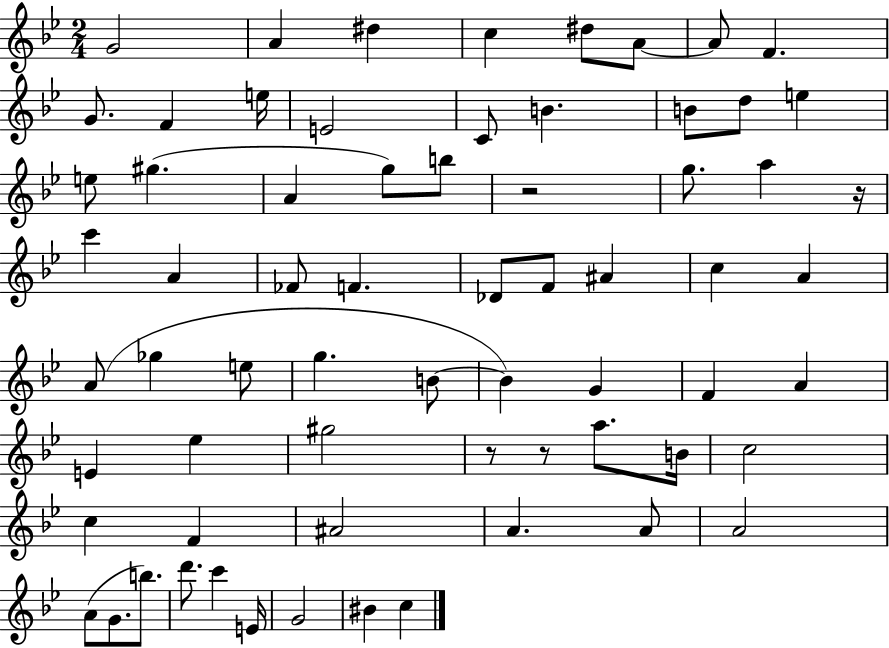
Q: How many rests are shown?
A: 4